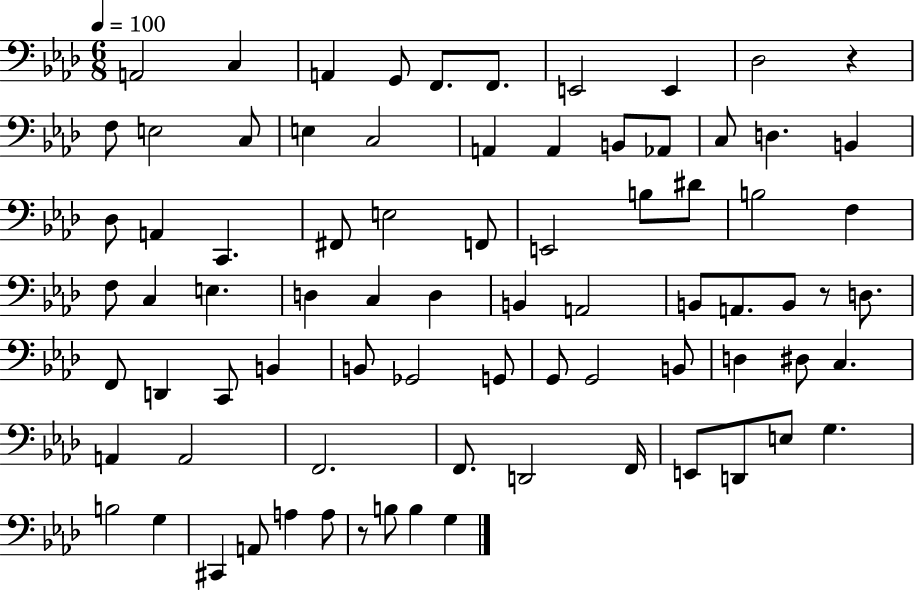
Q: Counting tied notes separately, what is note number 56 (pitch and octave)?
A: D#3